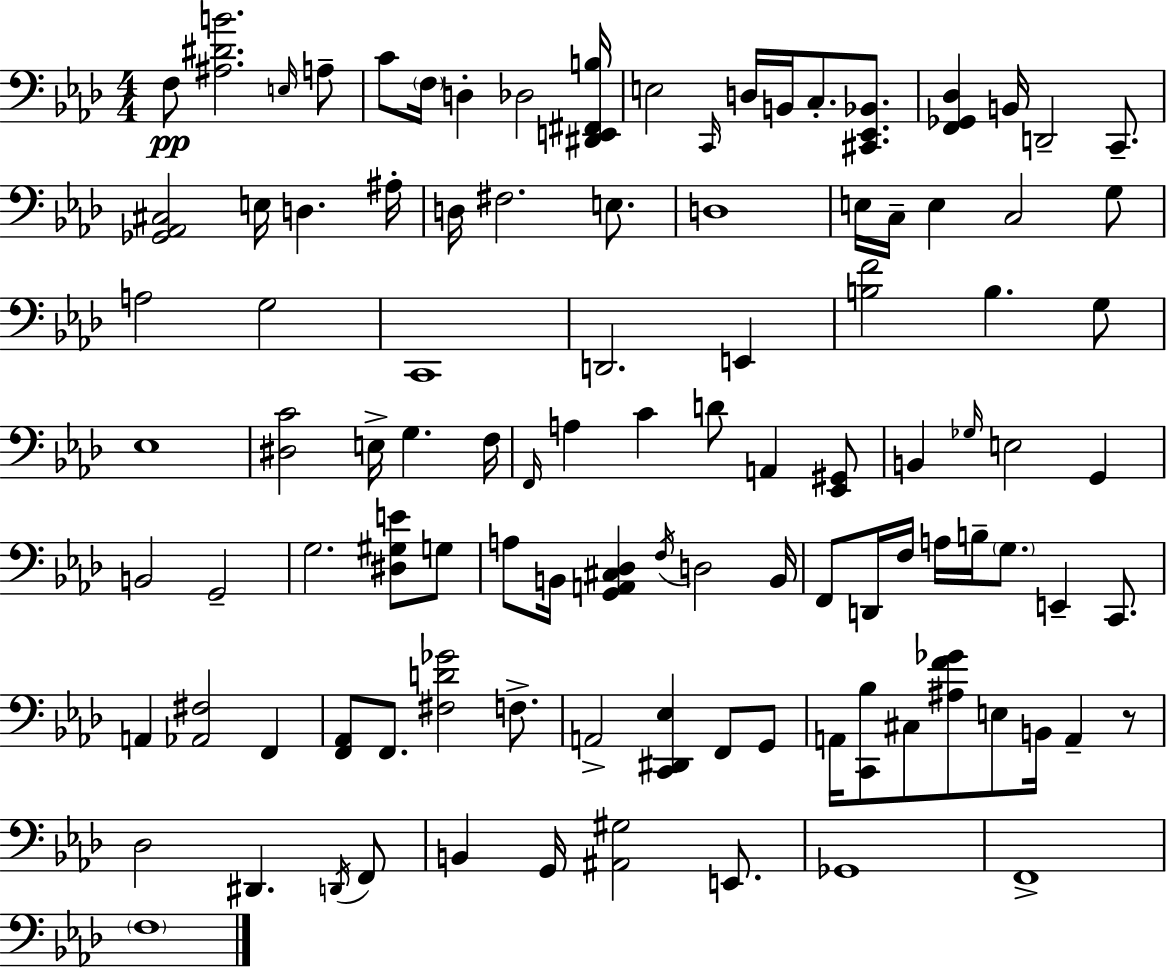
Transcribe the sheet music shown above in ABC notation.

X:1
T:
M:4/4
L:1/8
K:Ab clef=bass
!pp!F, [^A,^D=B]6 {=E,/2} !tenuto!=A, | C F,/2 .=D,2 _D,4 [^D,,=E,,^F,,=B,]/2 | =E,4 {C,,/2} =D,/2 =B,,/2 .C,3/2 [^C,,_E,,_B,,]3/2 | [F,,_G,,D,]2 =B,,/2 !tenuto!=D,,4 !tenuto!C,,3/2 |
[_G,,A,,^C,]4 =E,/2 =D,3 .^A,/2 | =D,/2 ^F,6 =E,3/2 | =D,8 | =E,/2 !tenuto!C,/2 =E,2 C,4 G, |
=A,4 G,4 | C,,8 | =D,,6 =E,,2 | [=B,F]4 =B,3 G, |
E,8 | [^D,C]4 !accent!=E,/2 G,3 F,/2 | {F,,/2} =A,2 C2 =D =A,,2 [E,,^G,,] | =B,,2 {_G,/2} =E,4 =G,,2 |
=B,,4 !tenuto!G,,4 | G,6 [^D,^G,=E] =G, | =A, =B,,/2 [G,,=A,,^C,D,]2 {/F,/2} =D,4 =B,,/2 | F,, =D,,/2 F,/2 =A,/2 !tenuto!=B,/2 G,3/2 !tenuto!=E,,2 C,,3/2 |
=A,,2 [_A,,^F,]4 =F,,2 | [F,,A,,] F,,3/2 [^F,=D_G]4 !accent!=F,3/2 | !accent!=A,,4 [C,,^D,,E,]2 F,, G,, | =A,,/2 [C,,B,] ^C, [^A,F_G] =E, =B,,/2 !tenuto!=A,,2 z |
D,4 ^D,,3 {/=D,,/2} F,, | =B,,2 G,,/2 [^A,,^G,]4 =E,,3/2 | _G,,8 | !accent!F,,8 |
F,8 |]